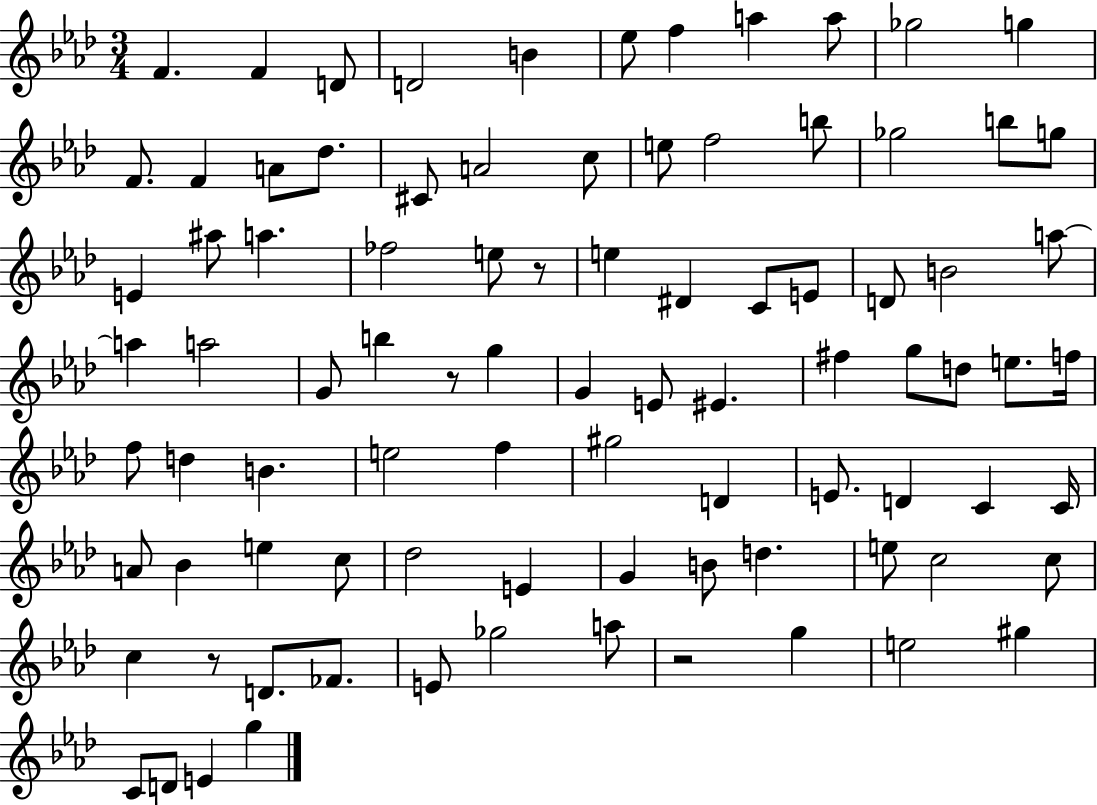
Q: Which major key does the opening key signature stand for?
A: Ab major